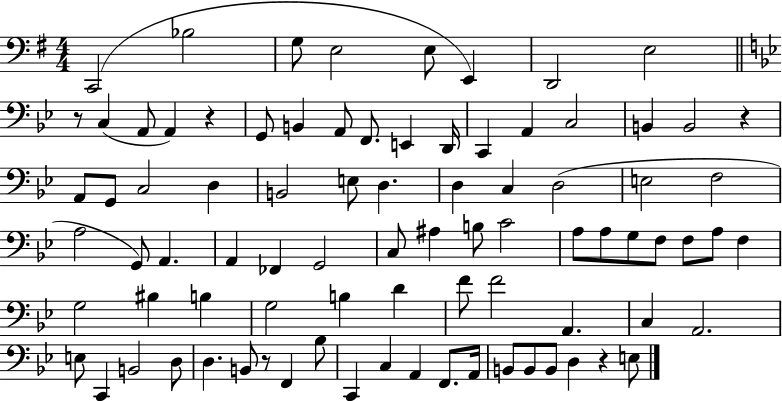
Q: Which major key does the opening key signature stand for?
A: G major